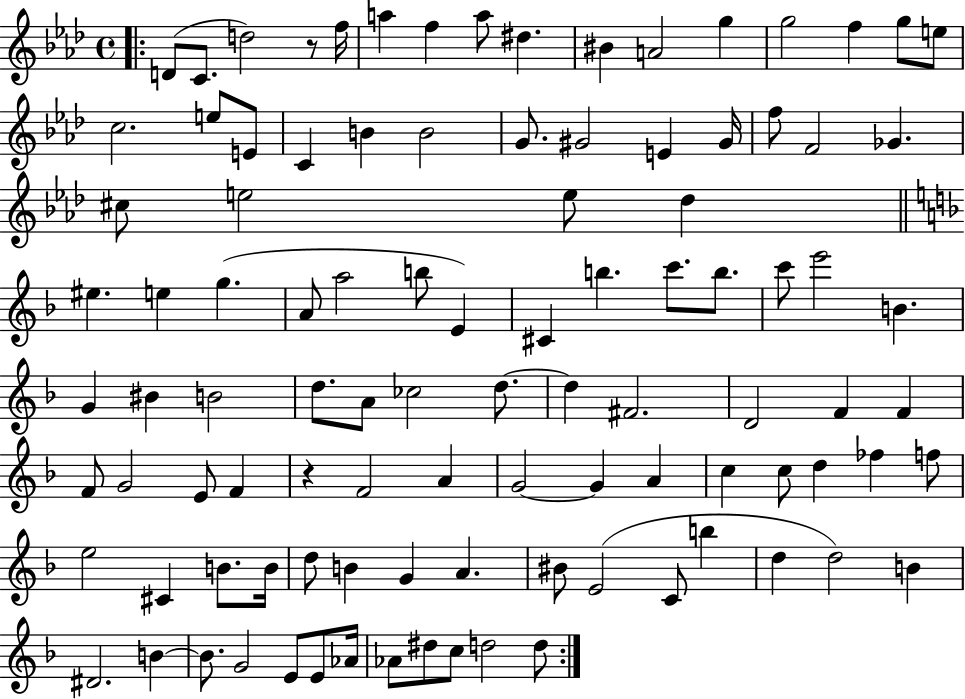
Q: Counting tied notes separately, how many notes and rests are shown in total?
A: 101